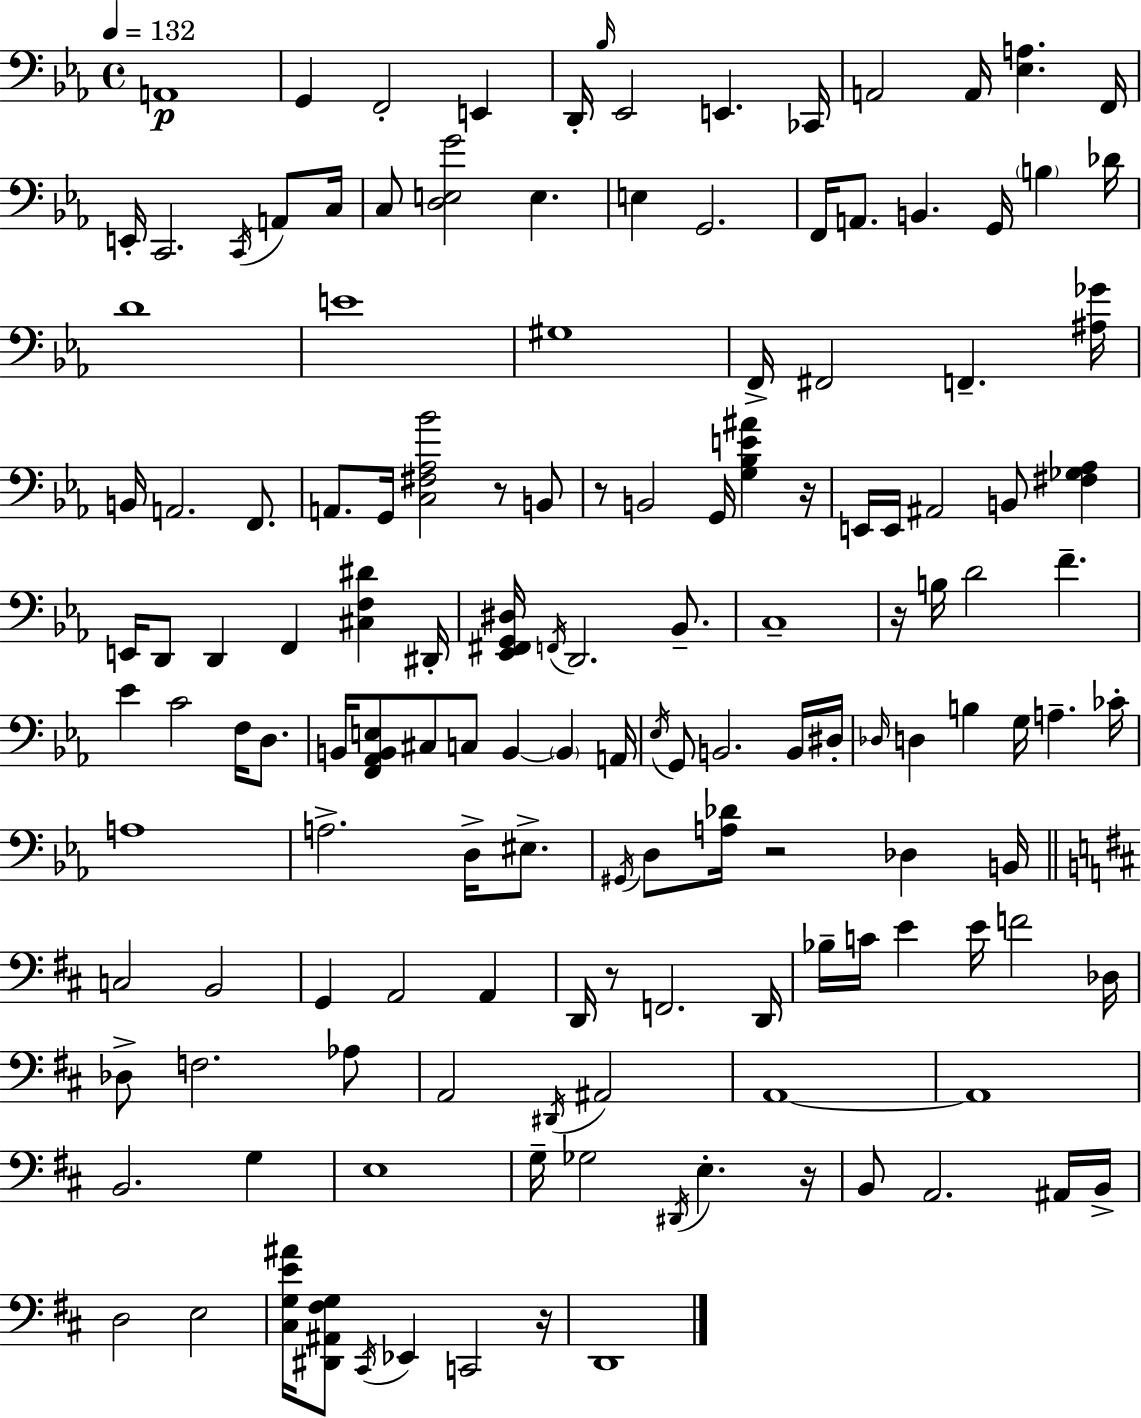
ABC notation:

X:1
T:
M:C
L:1/8
Q:1/4=132
K:Cm clef=bass
!p!=A,,8 | G,,2 .F,,4 =E,,2 | .D,,/2 {B,/2} E,,4 =E,,3 _C,,/2 | =A,,4 =A,,/2 [E,=A,]3 F,,/2 |
.=E,,/2 C,,6 {/C,,/2} =A,, C,/2 | C, [D,=E,G]4 =E,3 | =E,2 G,,6 | F,,/2 =A,,3/2 =B,,3 G,,/2 =B,2 _D/2 |
D8 | =E8 | ^G,8 | !accent!F,,/2 ^F,,4 !tenuto!=F,,3 [^A,_G]/2 |
=B,,/2 =A,,6 F,,3/2 | =A,,3/2 G,,/2 [C,^F,_A,B]4 z =B,, | z =B,,4 G,,/2 [G,_B,=E^A]2 z/2 | =E,,/2 =E,,/2 ^A,,4 =B,, [^F,_G,_A,]2 |
=E,,/2 D,, D,,2 F,,2 [^C,F,^D]2 .^D,,/2 | [E,,^F,,G,,^D,]/2 {/=F,,/2} =D,,6 !tenuto!B,,3/2 | !tenuto!C,8 | z/2 =B,/2 D4 !tenuto!F3 |
E2 C4 F,/2 D,3/2 | =B,,/2 [F,,A,,=B,,=E,] ^C, =C, =B,,2- =B,,2 =A,,/2 | {/E,/2} G,, =B,,6 =B,,/2 .^D,/2 | {_D,/2} =D,2 =B,2 G,/2 !tenuto!=A,3 ._C/2 |
=A,8 | !accent!=A,6 !accent!D,/2 !accent!^E,3/2 | {/^G,,/2} D, [=A,_D]/2 z4 _D,2 =B,,/2 ||
K:D clef=bass
=C,4 B,,4 | G,,2 A,,4 A,,2 | D,,/2 z =F,,6 D,,/2 | !tenuto!_B,/2 =C/2 E2 E/2 =F4 _D,/2 |
!accent!_D, =F,6 _A, | A,,4 {/^D,,/2} ^A,,4 | A,,8- | A,,8 |
B,,6 G,2 | E,8 | !tenuto!G,/2 _G,4 {/^D,,/2} .E,3 z/2 | B,, A,,6 ^A,,/2 !accent!B,,/2 |
D,4 E,4 | [C,G,E^A]/2 [^D,,^A,,F,G,] {/C,,/2} _E,,2 =C,,4 z/2 | D,,8 |]